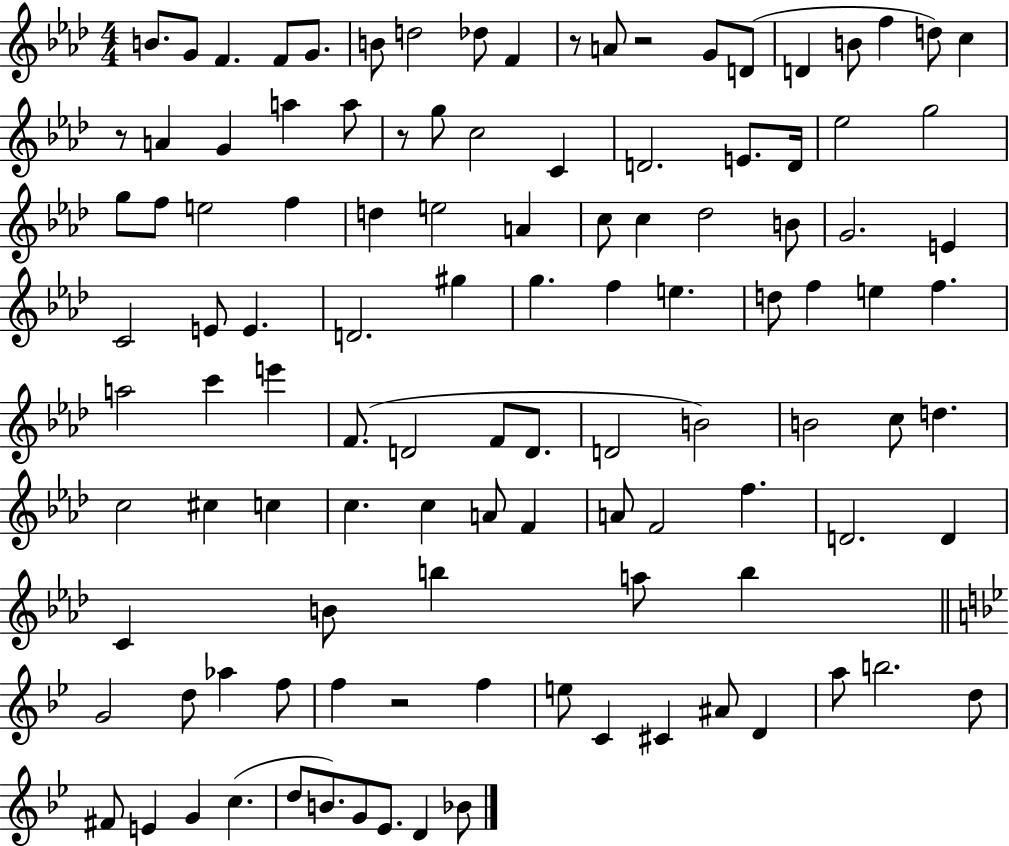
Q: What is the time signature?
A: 4/4